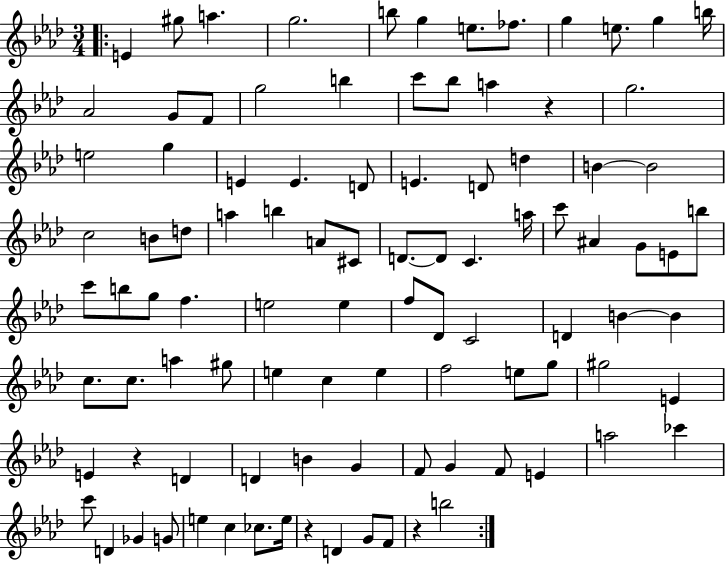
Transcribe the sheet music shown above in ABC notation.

X:1
T:
M:3/4
L:1/8
K:Ab
|: =E2 ^g =a3 | g6 | =b g2 =e3/2 _f3/2 | g2 =e3/2 g2 =b/2 |
A4 G F | g4 =b2 | c' b =a2 z2 | g6 |
=e4 g2 | =E2 =E3 =D | =E3 =D =d2 | =B2- =B4 |
c4 =B =d | =a2 =b2 =A ^C | =D3/2- =D C3 =a/2 | c' ^A2 G =E =b |
c' =b g f3 | =e4 =e2 | f D C4 | =D2 =B2- =B2 |
c3/2 c3/2 =a2 ^g | =e2 c2 =e2 | f4 =e g | ^g4 =E2 |
=E2 z2 =D2 | =D2 =B2 G2 | F G2 F =E2 | =a4 _c'2 |
c' =D2 _G2 =G | =e2 c2 _c3/2 =e/2 | z2 =D2 G F | z2 =b4 :|